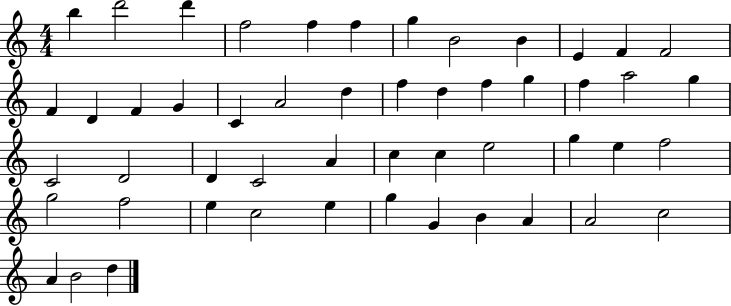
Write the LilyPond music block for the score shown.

{
  \clef treble
  \numericTimeSignature
  \time 4/4
  \key c \major
  b''4 d'''2 d'''4 | f''2 f''4 f''4 | g''4 b'2 b'4 | e'4 f'4 f'2 | \break f'4 d'4 f'4 g'4 | c'4 a'2 d''4 | f''4 d''4 f''4 g''4 | f''4 a''2 g''4 | \break c'2 d'2 | d'4 c'2 a'4 | c''4 c''4 e''2 | g''4 e''4 f''2 | \break g''2 f''2 | e''4 c''2 e''4 | g''4 g'4 b'4 a'4 | a'2 c''2 | \break a'4 b'2 d''4 | \bar "|."
}